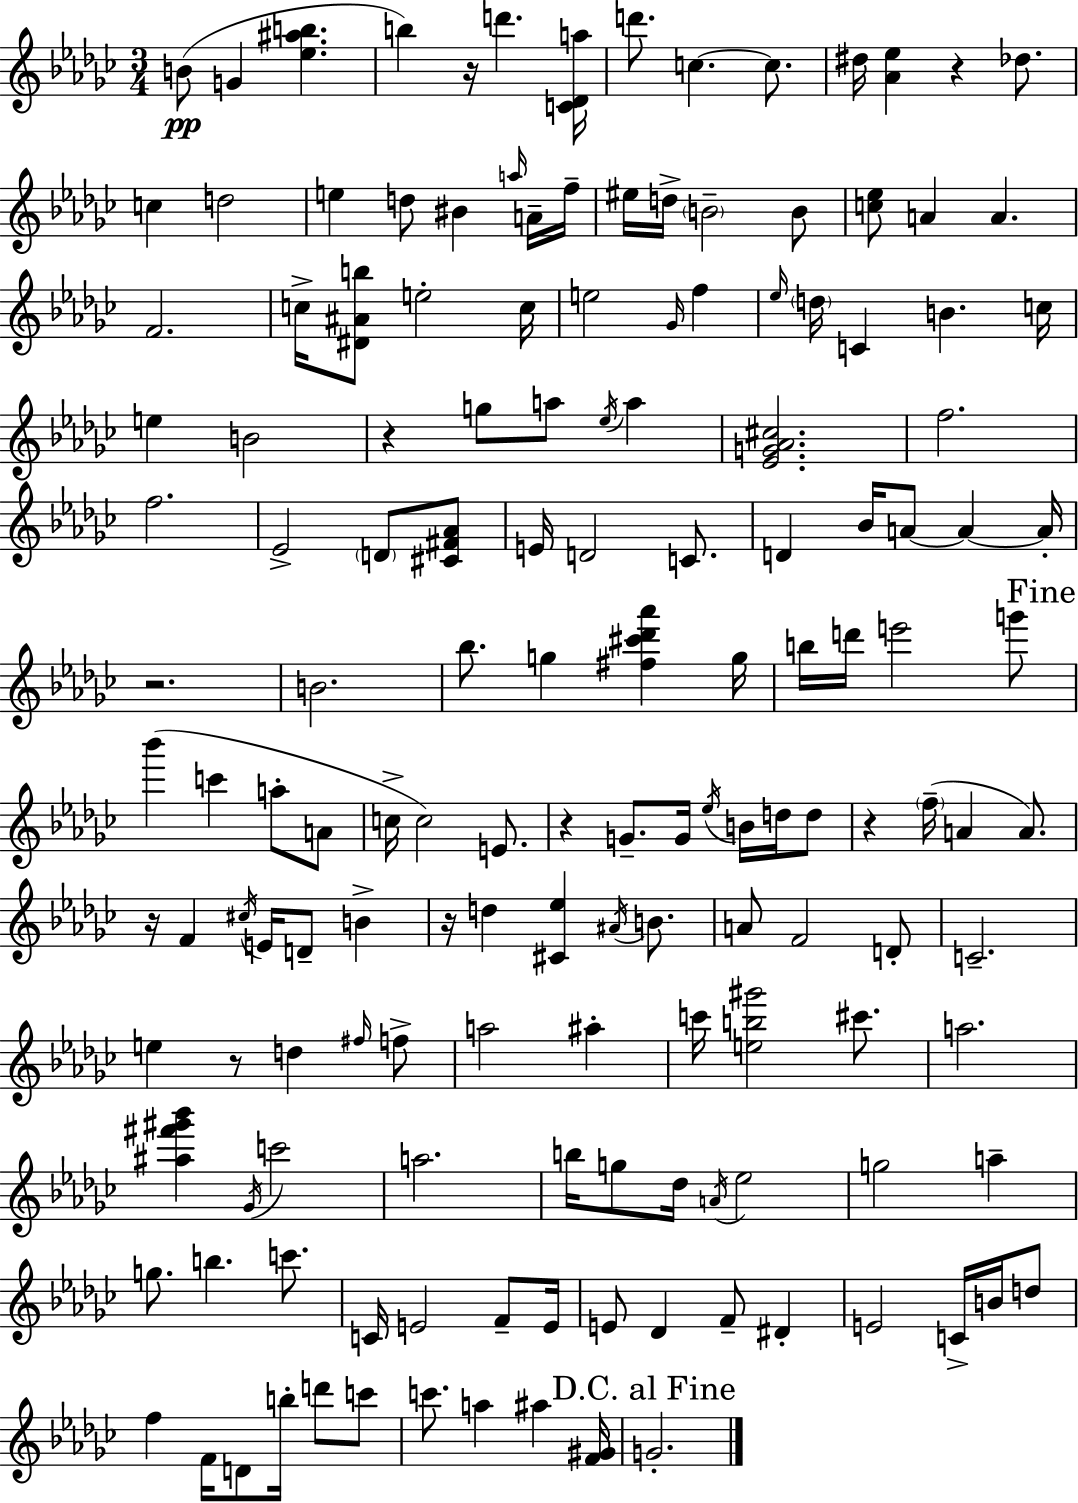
X:1
T:
M:3/4
L:1/8
K:Ebm
(!pp!=B =G2 [e^a=b]3 | =b2) z/2 =d'3 [=C_D=a]/2 | =d'3/2 =c3- =c3/2 | ^d/2 [Ae]2 z2 _d3/2 |
=c2 =d4 | =e2 =d ^B2 {=a/2} !tenuto!=A/2 !tenuto!f/2 | ^e/2 !accent!=d/2 !tenuto!=B4 =B | [=ce] =A2 =A3 |
F6 | !accent!=c/2 [^D^A=b] .=e4 =c/2 | =e4 {G/2} f2 | {e/2} =d/2 =C2 =B3 =c/2 |
=e2 =B4 | z2 =g =a {/e/2} =a2 | [E=GA^c]6 | f6 |
f6 | !accent!E4 =D [^C^FA] | =E/2 =D4 =C3/2 | =D2 B/2 =A- =A2- .=A/2 |
z6 | =B6 | b3/2 =g2 [^f^c'd'a']2 =g/2 | =b/2 =d'/2 =e'4 =g' "^Fine"|
(b'2 =c'2 .=a =A | !accent!=c/2 =c4) =E3/2 | z2 !tenuto!=G3/2 =G/2 {/e/2} =B/2 =d/2 =d | z2 (!tenuto!f/2 =A2 =A3/2) |
z/2 F2 {/^c/2} =E/2 !tenuto!=D !accent!=B2 | z/2 =d2 [^Ce]2 {/^A/2} =B3/2 | =A F4 .=D | !tenuto!=C6 |
=e2 z =d2 {^f/2} !accent!=f | =a4 .^a2 | =c'/2 [=e=b^g']4 ^c'3/2 | =a6 |
[^a^f'^g'b']2 {/_G/2} =c'4 | =a6 | =b/2 =g d/2 {/=A/2} e4 | =g4 !tenuto!=a2 |
=g3/2 =b3 =c'3/2 | =C/2 =E4 !tenuto!F =E/2 | =E D2 !tenuto!F .^D2 | =E4 !accent!=C/2 =B/2 =d |
f2 F/2 =D .=b/2 =d' =c' | =c'3/2 =a2 ^a2 [F^G]/2 | .=G6 "^D.C. al Fine"|]